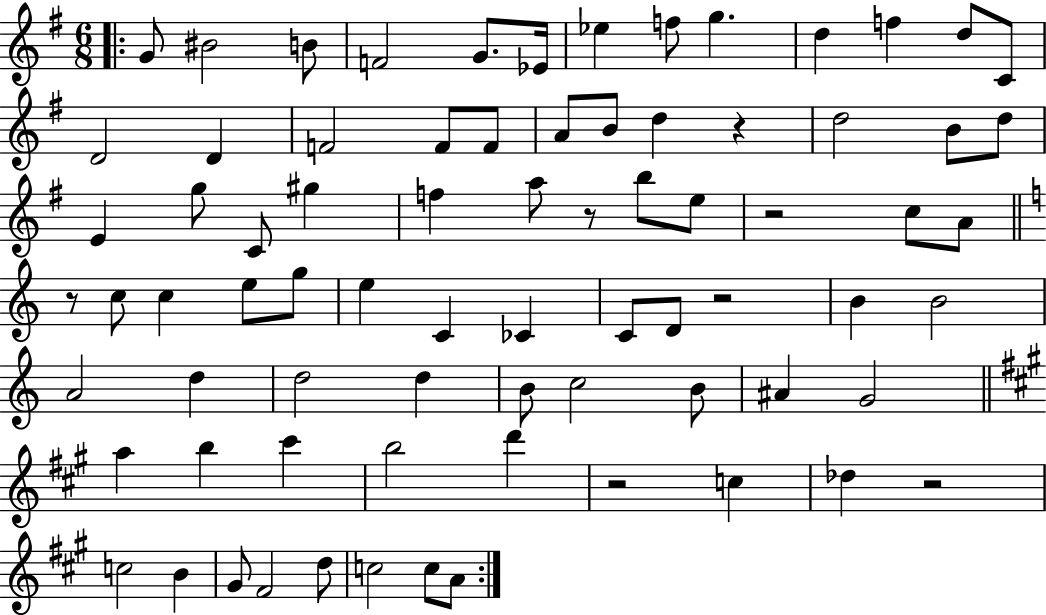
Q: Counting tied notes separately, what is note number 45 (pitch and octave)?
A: B4